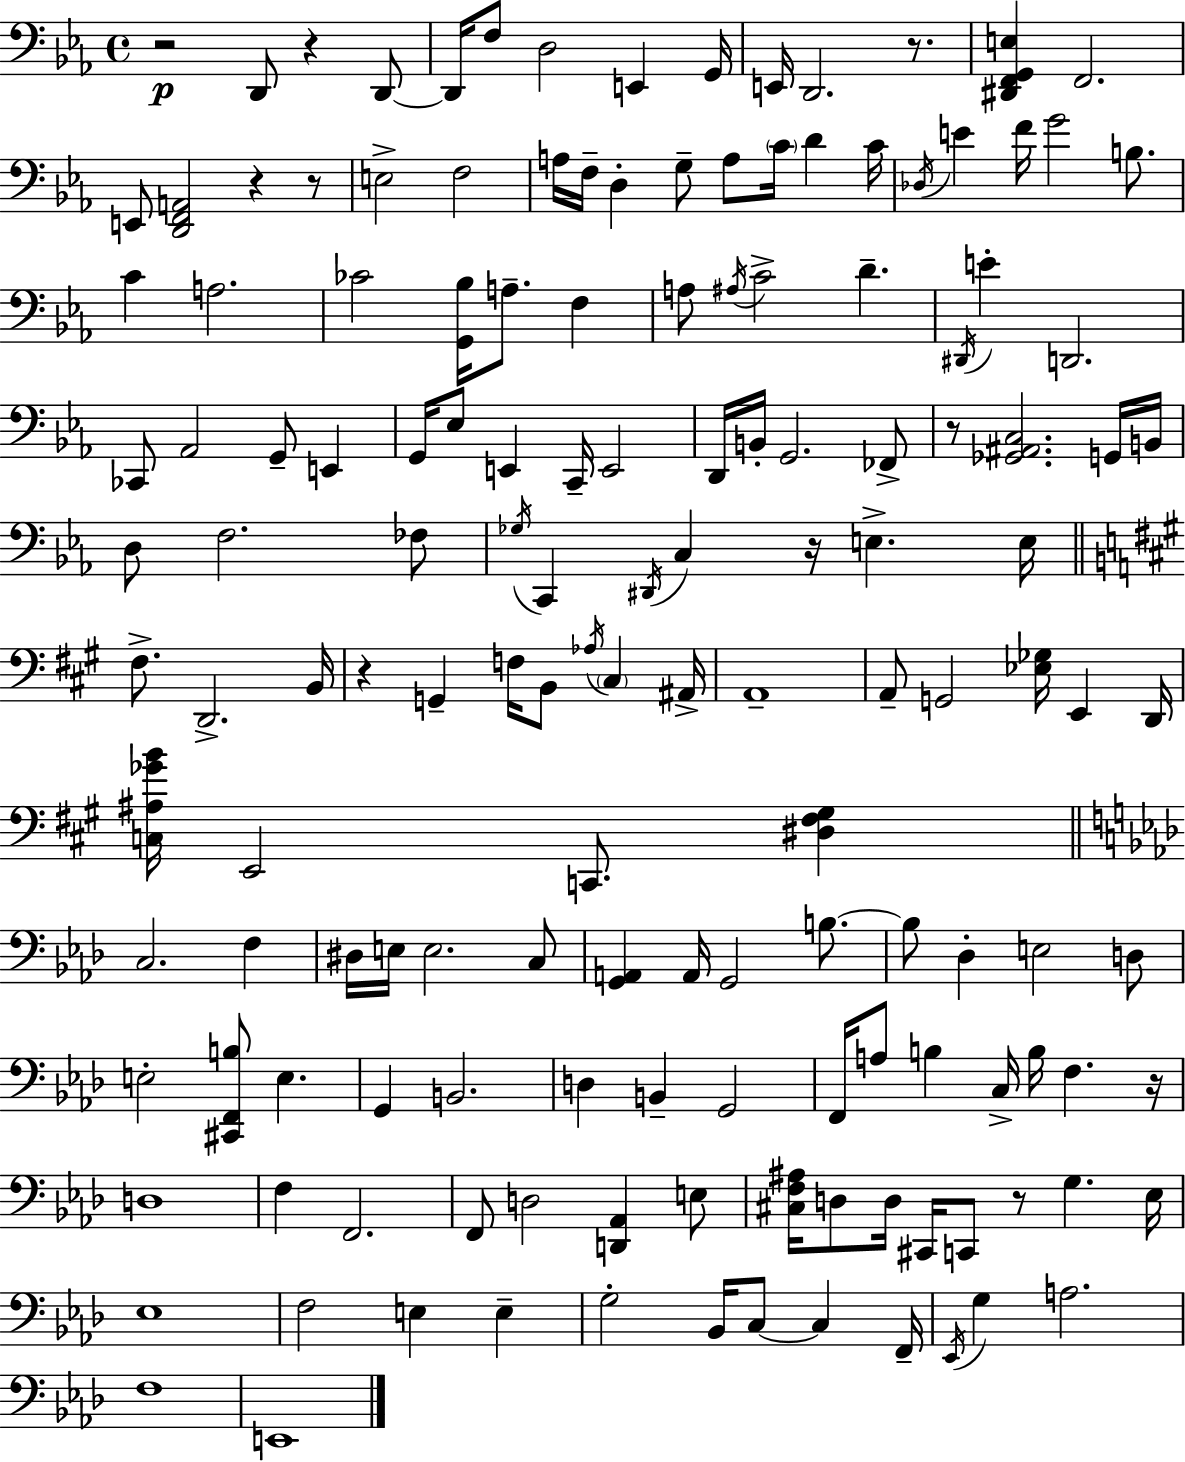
{
  \clef bass
  \time 4/4
  \defaultTimeSignature
  \key ees \major
  r2\p d,8 r4 d,8~ | d,16 f8 d2 e,4 g,16 | e,16 d,2. r8. | <dis, f, g, e>4 f,2. | \break e,8 <d, f, a,>2 r4 r8 | e2-> f2 | a16 f16-- d4-. g8-- a8 \parenthesize c'16 d'4 c'16 | \acciaccatura { des16 } e'4 f'16 g'2 b8. | \break c'4 a2. | ces'2 <g, bes>16 a8.-- f4 | a8 \acciaccatura { ais16 } c'2-> d'4.-- | \acciaccatura { dis,16 } e'4-. d,2. | \break ces,8 aes,2 g,8-- e,4 | g,16 ees8 e,4 c,16-- e,2 | d,16 b,16-. g,2. fes,8-> | r8 <ges, ais, c>2. g,16 b,16 | \break d8 f2. fes8 | \acciaccatura { ges16 } c,4 \acciaccatura { dis,16 } c4 r16 e4.-> e16 | \bar "||" \break \key a \major fis8.-> d,2.-> b,16 | r4 g,4-- f16 b,8 \acciaccatura { aes16 } \parenthesize cis4 ais,16-> | a,1-- | a,8-- g,2 <ees ges>16 e,4 d,16 | \break <c ais ges' b'>16 e,2 c,8. <dis fis gis>4 | \bar "||" \break \key f \minor c2. f4 | dis16 e16 e2. c8 | <g, a,>4 a,16 g,2 b8.~ | b8 des4-. e2 d8 | \break e2-. <cis, f, b>8 e4. | g,4 b,2. | d4 b,4-- g,2 | f,16 a8 b4 c16-> b16 f4. r16 | \break d1 | f4 f,2. | f,8 d2 <d, aes,>4 e8 | <cis f ais>16 d8 d16 cis,16 c,8 r8 g4. ees16 | \break ees1 | f2 e4 e4-- | g2-. bes,16 c8~ c4 f,16-- | \acciaccatura { ees,16 } g4 a2. | \break f1 | e,1 | \bar "|."
}